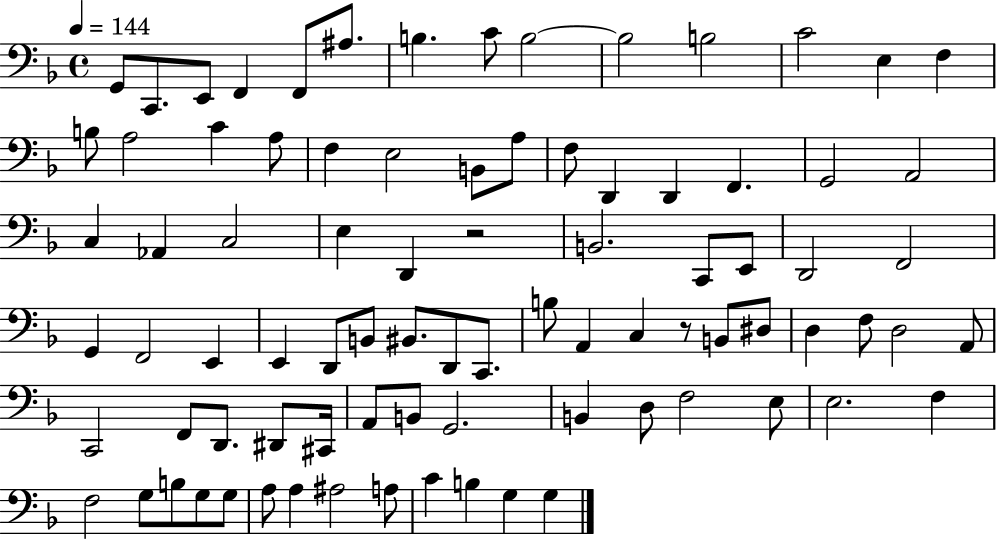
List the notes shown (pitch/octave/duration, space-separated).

G2/e C2/e. E2/e F2/q F2/e A#3/e. B3/q. C4/e B3/h B3/h B3/h C4/h E3/q F3/q B3/e A3/h C4/q A3/e F3/q E3/h B2/e A3/e F3/e D2/q D2/q F2/q. G2/h A2/h C3/q Ab2/q C3/h E3/q D2/q R/h B2/h. C2/e E2/e D2/h F2/h G2/q F2/h E2/q E2/q D2/e B2/e B#2/e. D2/e C2/e. B3/e A2/q C3/q R/e B2/e D#3/e D3/q F3/e D3/h A2/e C2/h F2/e D2/e. D#2/e C#2/s A2/e B2/e G2/h. B2/q D3/e F3/h E3/e E3/h. F3/q F3/h G3/e B3/e G3/e G3/e A3/e A3/q A#3/h A3/e C4/q B3/q G3/q G3/q